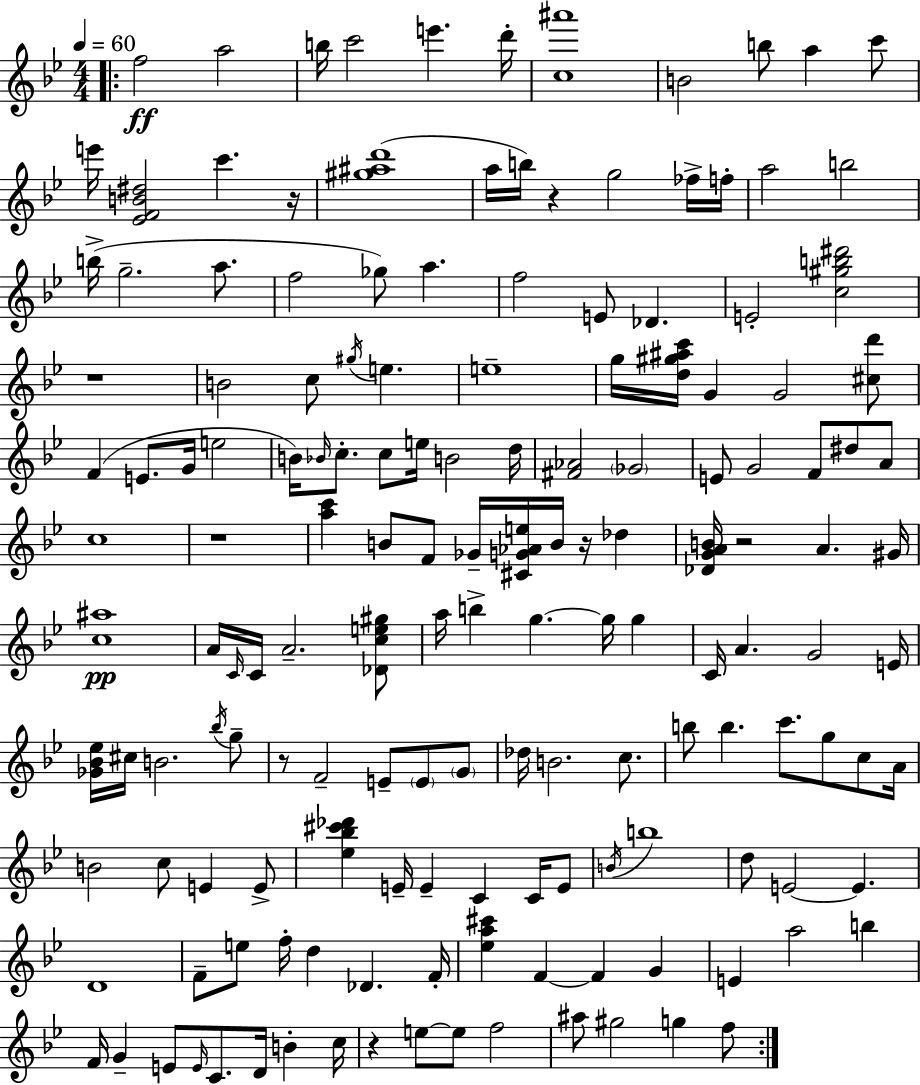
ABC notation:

X:1
T:
M:4/4
L:1/8
Q:1/4=60
K:Gm
|: !ff!f4 a4 | =b/2 c'4 =e'3 .d'/2 | [c^a']8 | =B4 =b a2 c' |
=e'/2 [_EF=B^d]4 c'3 z/2 | ([^g^ad']8 | a/2 =b/2) z2 g4 !accent!_f/2 .=f/2 | a4 =b4 |
(!accent!=b/2 !tenuto!g6 a3/2 | f4 _g) a3 | f4 =E _D3 | .=E4 [c^g=b^d']4 |
z8 | =B4 c {/^g/2} =e3 | !tenuto!=e8 | g/2 [d^g^ac']/2 =G2 =G4 [^cd'] |
(F2 =E3/2 G/2 =e4 | =B/2) {_B/2} .c3/2 c =e/2 =B4 d/2 | [^F_A]4 _G4 | =E G4 F ^d A |
c8 | z8 | [ac']2 =B F !tenuto!_G/2 [^C=G_A=e]/2 =B/2 z/2 _d2 | [_DGA=B]/2 z4 A3 ^G/2 |
!pp![c^a]8 | A/2 {C/2} C/2 !tenuto!A6 [_Dc=e^g] | a/2 !accent!=b2 g3- g/2 g2 | C/2 A3 G4 =E/2 |
[_GBe]/2 ^c/2 =B6 {/_b/2} !tenuto!=g | z !tenuto!F4 !tenuto!=E =E G | _d/2 =B6 c3/2 | =b =b3 c'3/2 g c A/2 |
=B4 c =E2 !accent!=E | [eb^c'_d']2 !tenuto!=E/2 !tenuto!=E2 =C2 =C/2 =E | {/=B/2} =b8 | d =E4- =E3 |
D8 | !tenuto!F =e .f/2 d2 _D3 .F/2 | [ea^c']2 F2- F2 G2 | =E2 a4 =b2 |
F/2 !tenuto!G2 =E {=E/2} C3/2 D/2 .=B2 c/2 | z2 =e- =e f4 | ^a ^g4 =g2 f :|